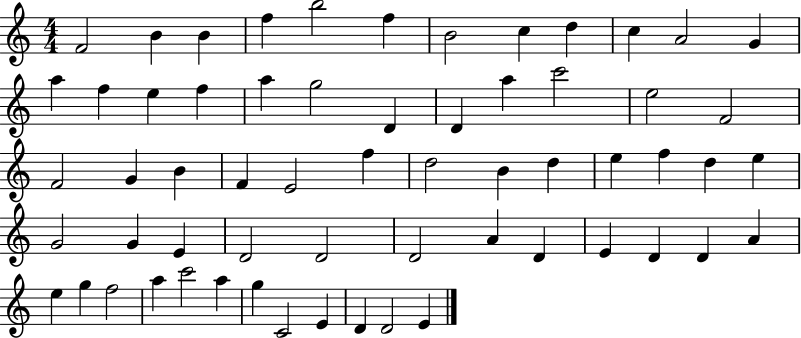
{
  \clef treble
  \numericTimeSignature
  \time 4/4
  \key c \major
  f'2 b'4 b'4 | f''4 b''2 f''4 | b'2 c''4 d''4 | c''4 a'2 g'4 | \break a''4 f''4 e''4 f''4 | a''4 g''2 d'4 | d'4 a''4 c'''2 | e''2 f'2 | \break f'2 g'4 b'4 | f'4 e'2 f''4 | d''2 b'4 d''4 | e''4 f''4 d''4 e''4 | \break g'2 g'4 e'4 | d'2 d'2 | d'2 a'4 d'4 | e'4 d'4 d'4 a'4 | \break e''4 g''4 f''2 | a''4 c'''2 a''4 | g''4 c'2 e'4 | d'4 d'2 e'4 | \break \bar "|."
}